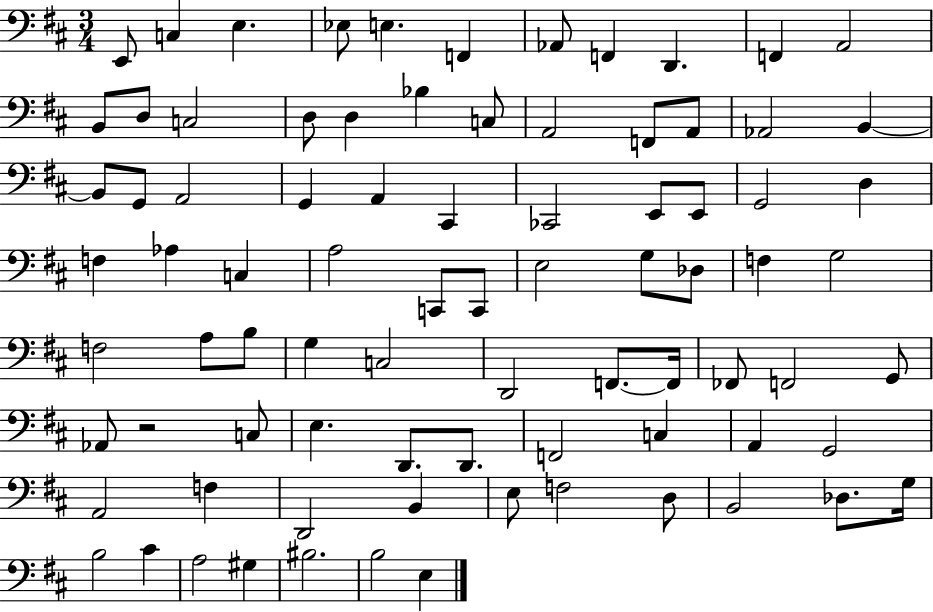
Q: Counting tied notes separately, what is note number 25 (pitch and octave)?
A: G2